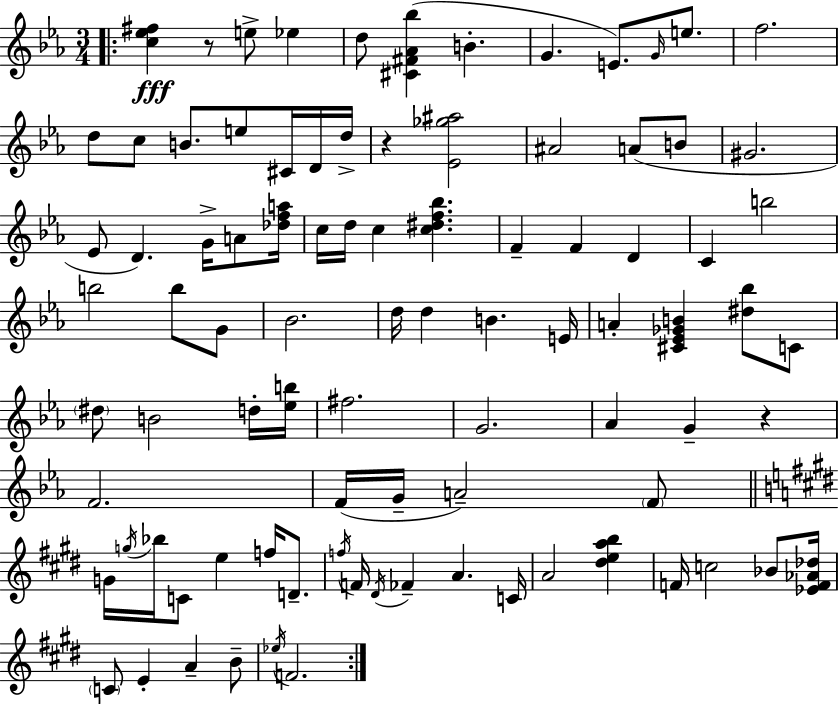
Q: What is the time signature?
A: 3/4